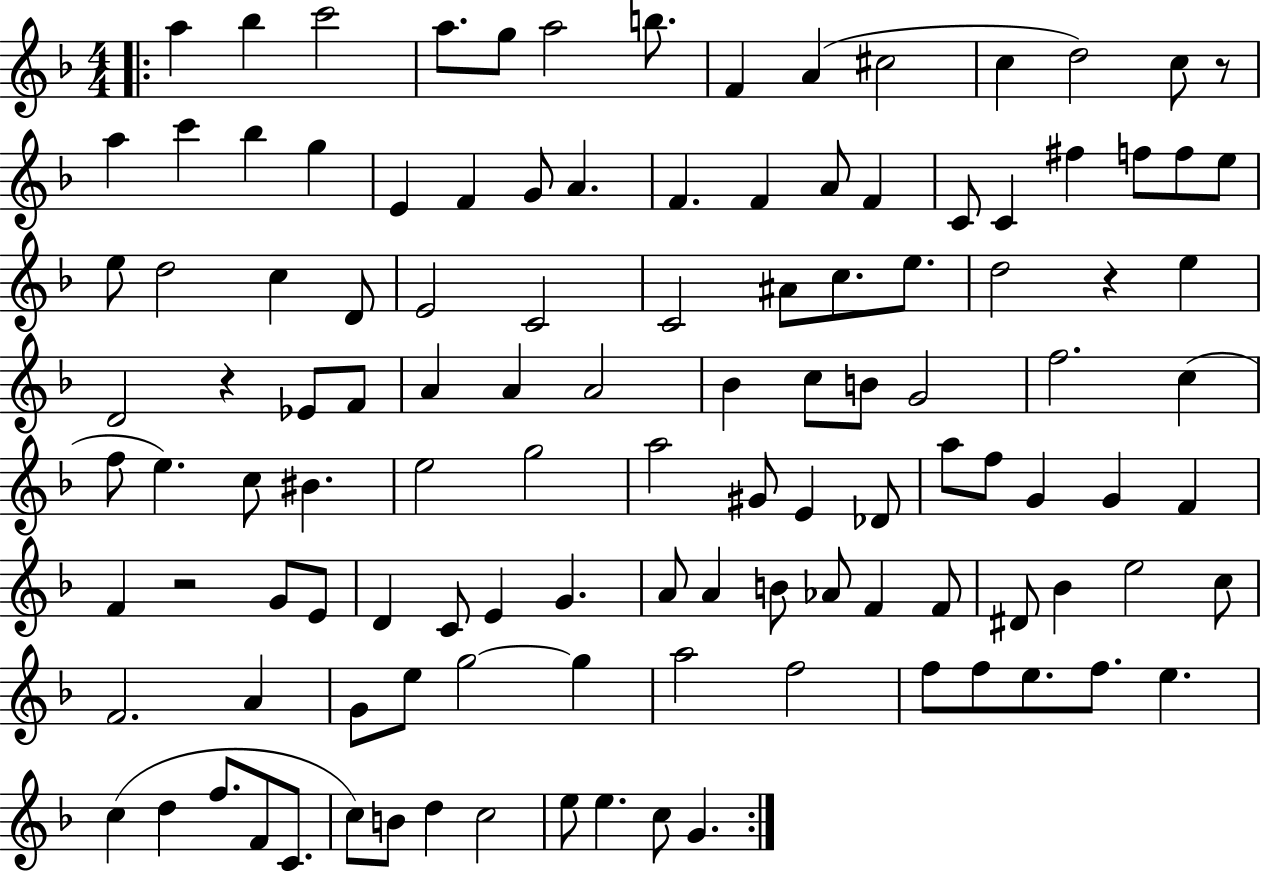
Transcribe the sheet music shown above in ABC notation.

X:1
T:
M:4/4
L:1/8
K:F
|: a2 b2 c'4 | a3/2 g a4 =b3/2 | F2 (A2 ^c4 | c2 d4) c z |
a2 c'2 b2 g2 | E2 F2 G A3 | F3 F2 A F2 | C C2 ^f2 =f =f e |
e d4 c2 D | E4 C4 | C4 ^A c3/2 e3/2 | d4 z2 e2 |
D4 z2 _E F | A2 A2 A4 | B2 c =B G4 | f6 (c2 |
f e3) c ^B3 | e4 g4 | a4 ^G E2 _D | a f G2 G2 F2 |
F2 z4 G E | D2 C E2 G3 | A A2 =B _A F2 F | ^D B2 e4 c |
F6 A2 | G e g4- g2 | a4 f4 | f f e3/2 f3/2 e3 |
(c2 d2 f3/2 F C3/2 | c) =B d2 c4 | e e3 c G3 :|